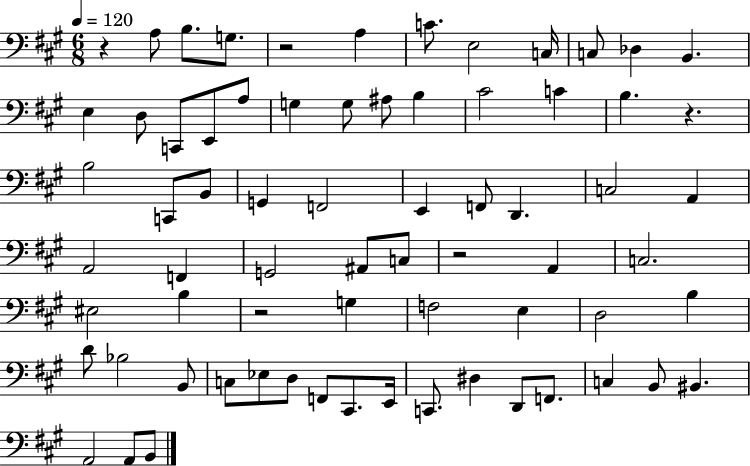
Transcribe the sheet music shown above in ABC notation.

X:1
T:
M:6/8
L:1/8
Q:1/4=120
K:A clef=bass
z2 A, B,3/2 =G,3/2 | z4 A,2 | =C3/2 E,4 =C,/2 | =C, _D,2 B,,3 |
E,2 D, =C,, E,, A, | =G,2 =G, ^A, B,2 | C4 =C2 | B,3 z3 |
B,4 =C,, B,, | =G,,2 =F,,4 | E,,2 =F,, D,,3 | =C,4 A,,2 |
A,,4 =F,,2 | =G,,4 ^A,, =C, | z4 A,,2 | =C,6 |
^E,4 B,2 | z4 =G,2 | =F,4 E,2 | D,4 B,2 |
D _B,4 =B,, | =C, _E, D, =F,, ^C,,3/2 =E,,/2 | =C,,3/2 ^D,2 =D,, =F,,3/2 | =C,2 B,, ^B,,3 |
A,,4 A,, B,, |]